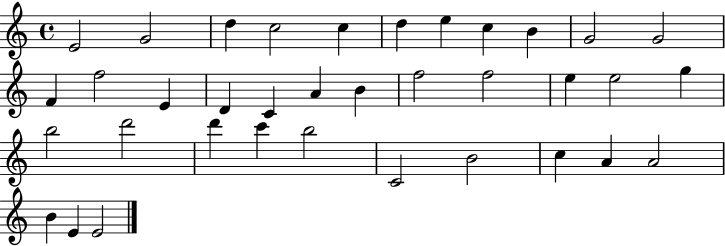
E4/h G4/h D5/q C5/h C5/q D5/q E5/q C5/q B4/q G4/h G4/h F4/q F5/h E4/q D4/q C4/q A4/q B4/q F5/h F5/h E5/q E5/h G5/q B5/h D6/h D6/q C6/q B5/h C4/h B4/h C5/q A4/q A4/h B4/q E4/q E4/h